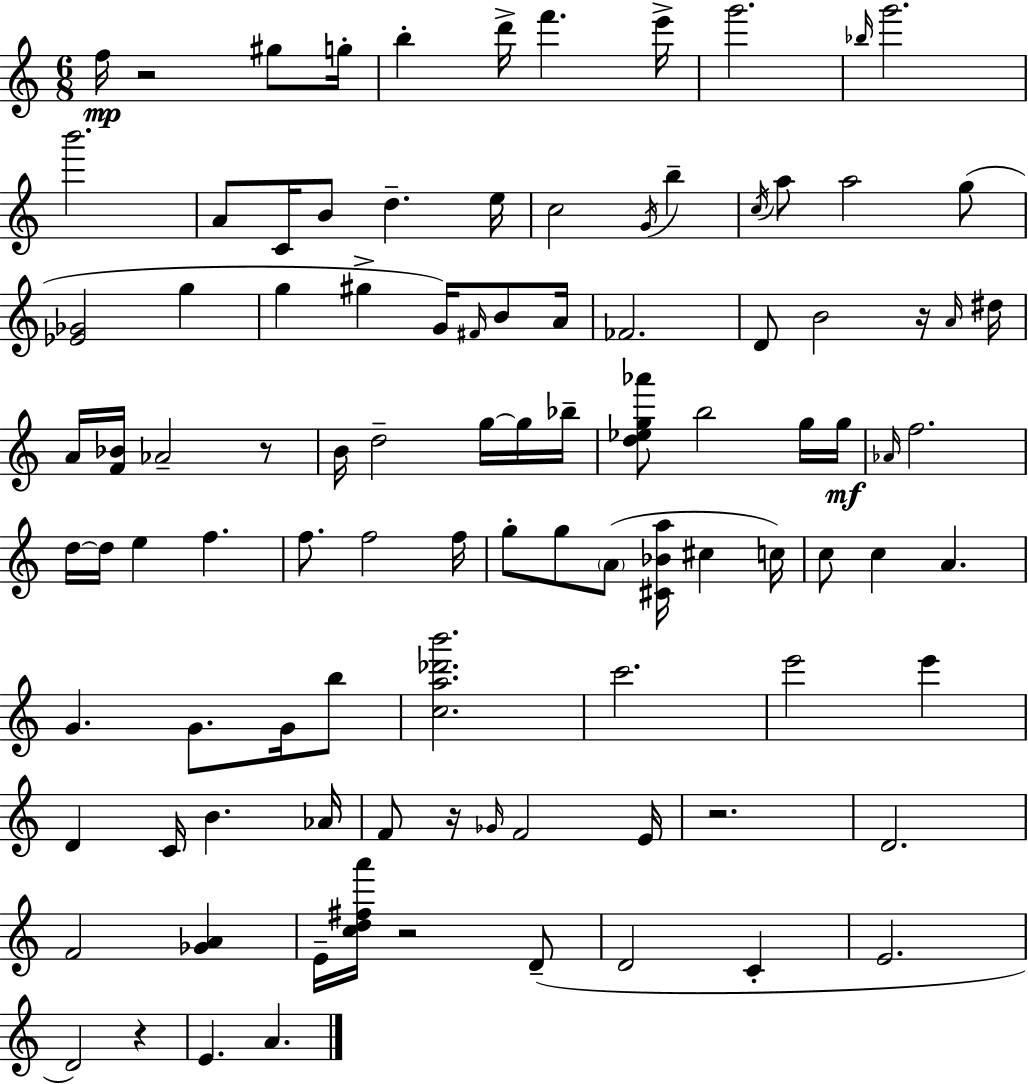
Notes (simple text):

F5/s R/h G#5/e G5/s B5/q D6/s F6/q. E6/s G6/h. {Bb5/s} G6/h. B6/h. A4/e C4/s B4/e D5/q. E5/s C5/h {G4/s} B5/q {C5/s} A5/e A5/h G5/e [Eb4,Gb4]/h G5/q G5/q G#5/q G4/s {F#4/s} B4/e A4/s Fb4/h. D4/e B4/h R/s {A4/s} D#5/s A4/s [F4,Bb4]/s Ab4/h R/e B4/s D5/h G5/s G5/s Bb5/s [D5,Eb5,G5,Ab6]/e B5/h G5/s G5/s {Ab4/s} F5/h. D5/s D5/s E5/q F5/q. F5/e. F5/h F5/s G5/e G5/e A4/e [C#4,Bb4,A5]/s C#5/q C5/s C5/e C5/q A4/q. G4/q. G4/e. G4/s B5/e [C5,A5,Db6,B6]/h. C6/h. E6/h E6/q D4/q C4/s B4/q. Ab4/s F4/e R/s {Gb4/s} F4/h E4/s R/h. D4/h. F4/h [Gb4,A4]/q E4/s [C5,D5,F#5,A6]/s R/h D4/e D4/h C4/q E4/h. D4/h R/q E4/q. A4/q.